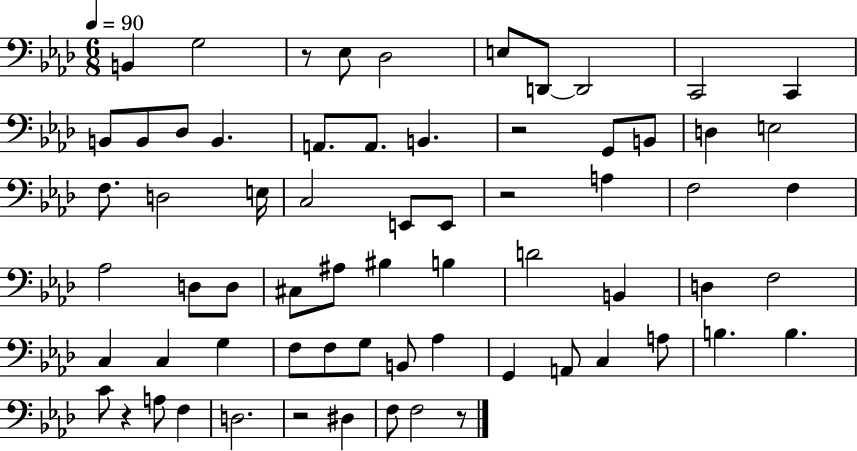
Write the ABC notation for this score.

X:1
T:
M:6/8
L:1/8
Q:1/4=90
K:Ab clef=bass
=B,,2 G,4 | z E, D,4 | =E, =D,,- =D,,4 | C,,4 C,,2 |
=B,, =B,, D, =B,,3 | =A,,3/2 =A,,3/2 =B,,3 | z4 G,, =B,, | =D,2 =E,4 |
F,3/2 =D,4 =E,/2 | C,4 =E,, =E,, | z4 =A,2 | F,4 F,2 |
A,4 =D, =D, | ^C, ^A, ^B,2 =B,2 | =D4 =B,,2 | =D,2 F,4 |
C,2 C,2 G,2 | F, F, G, =B,, A,2 | G,,2 =A,, C,2 =A, | =B,3 =B,3 |
C z2 =A, F,2 | =D,6 | z4 ^D,2 | F, F,4 z |]